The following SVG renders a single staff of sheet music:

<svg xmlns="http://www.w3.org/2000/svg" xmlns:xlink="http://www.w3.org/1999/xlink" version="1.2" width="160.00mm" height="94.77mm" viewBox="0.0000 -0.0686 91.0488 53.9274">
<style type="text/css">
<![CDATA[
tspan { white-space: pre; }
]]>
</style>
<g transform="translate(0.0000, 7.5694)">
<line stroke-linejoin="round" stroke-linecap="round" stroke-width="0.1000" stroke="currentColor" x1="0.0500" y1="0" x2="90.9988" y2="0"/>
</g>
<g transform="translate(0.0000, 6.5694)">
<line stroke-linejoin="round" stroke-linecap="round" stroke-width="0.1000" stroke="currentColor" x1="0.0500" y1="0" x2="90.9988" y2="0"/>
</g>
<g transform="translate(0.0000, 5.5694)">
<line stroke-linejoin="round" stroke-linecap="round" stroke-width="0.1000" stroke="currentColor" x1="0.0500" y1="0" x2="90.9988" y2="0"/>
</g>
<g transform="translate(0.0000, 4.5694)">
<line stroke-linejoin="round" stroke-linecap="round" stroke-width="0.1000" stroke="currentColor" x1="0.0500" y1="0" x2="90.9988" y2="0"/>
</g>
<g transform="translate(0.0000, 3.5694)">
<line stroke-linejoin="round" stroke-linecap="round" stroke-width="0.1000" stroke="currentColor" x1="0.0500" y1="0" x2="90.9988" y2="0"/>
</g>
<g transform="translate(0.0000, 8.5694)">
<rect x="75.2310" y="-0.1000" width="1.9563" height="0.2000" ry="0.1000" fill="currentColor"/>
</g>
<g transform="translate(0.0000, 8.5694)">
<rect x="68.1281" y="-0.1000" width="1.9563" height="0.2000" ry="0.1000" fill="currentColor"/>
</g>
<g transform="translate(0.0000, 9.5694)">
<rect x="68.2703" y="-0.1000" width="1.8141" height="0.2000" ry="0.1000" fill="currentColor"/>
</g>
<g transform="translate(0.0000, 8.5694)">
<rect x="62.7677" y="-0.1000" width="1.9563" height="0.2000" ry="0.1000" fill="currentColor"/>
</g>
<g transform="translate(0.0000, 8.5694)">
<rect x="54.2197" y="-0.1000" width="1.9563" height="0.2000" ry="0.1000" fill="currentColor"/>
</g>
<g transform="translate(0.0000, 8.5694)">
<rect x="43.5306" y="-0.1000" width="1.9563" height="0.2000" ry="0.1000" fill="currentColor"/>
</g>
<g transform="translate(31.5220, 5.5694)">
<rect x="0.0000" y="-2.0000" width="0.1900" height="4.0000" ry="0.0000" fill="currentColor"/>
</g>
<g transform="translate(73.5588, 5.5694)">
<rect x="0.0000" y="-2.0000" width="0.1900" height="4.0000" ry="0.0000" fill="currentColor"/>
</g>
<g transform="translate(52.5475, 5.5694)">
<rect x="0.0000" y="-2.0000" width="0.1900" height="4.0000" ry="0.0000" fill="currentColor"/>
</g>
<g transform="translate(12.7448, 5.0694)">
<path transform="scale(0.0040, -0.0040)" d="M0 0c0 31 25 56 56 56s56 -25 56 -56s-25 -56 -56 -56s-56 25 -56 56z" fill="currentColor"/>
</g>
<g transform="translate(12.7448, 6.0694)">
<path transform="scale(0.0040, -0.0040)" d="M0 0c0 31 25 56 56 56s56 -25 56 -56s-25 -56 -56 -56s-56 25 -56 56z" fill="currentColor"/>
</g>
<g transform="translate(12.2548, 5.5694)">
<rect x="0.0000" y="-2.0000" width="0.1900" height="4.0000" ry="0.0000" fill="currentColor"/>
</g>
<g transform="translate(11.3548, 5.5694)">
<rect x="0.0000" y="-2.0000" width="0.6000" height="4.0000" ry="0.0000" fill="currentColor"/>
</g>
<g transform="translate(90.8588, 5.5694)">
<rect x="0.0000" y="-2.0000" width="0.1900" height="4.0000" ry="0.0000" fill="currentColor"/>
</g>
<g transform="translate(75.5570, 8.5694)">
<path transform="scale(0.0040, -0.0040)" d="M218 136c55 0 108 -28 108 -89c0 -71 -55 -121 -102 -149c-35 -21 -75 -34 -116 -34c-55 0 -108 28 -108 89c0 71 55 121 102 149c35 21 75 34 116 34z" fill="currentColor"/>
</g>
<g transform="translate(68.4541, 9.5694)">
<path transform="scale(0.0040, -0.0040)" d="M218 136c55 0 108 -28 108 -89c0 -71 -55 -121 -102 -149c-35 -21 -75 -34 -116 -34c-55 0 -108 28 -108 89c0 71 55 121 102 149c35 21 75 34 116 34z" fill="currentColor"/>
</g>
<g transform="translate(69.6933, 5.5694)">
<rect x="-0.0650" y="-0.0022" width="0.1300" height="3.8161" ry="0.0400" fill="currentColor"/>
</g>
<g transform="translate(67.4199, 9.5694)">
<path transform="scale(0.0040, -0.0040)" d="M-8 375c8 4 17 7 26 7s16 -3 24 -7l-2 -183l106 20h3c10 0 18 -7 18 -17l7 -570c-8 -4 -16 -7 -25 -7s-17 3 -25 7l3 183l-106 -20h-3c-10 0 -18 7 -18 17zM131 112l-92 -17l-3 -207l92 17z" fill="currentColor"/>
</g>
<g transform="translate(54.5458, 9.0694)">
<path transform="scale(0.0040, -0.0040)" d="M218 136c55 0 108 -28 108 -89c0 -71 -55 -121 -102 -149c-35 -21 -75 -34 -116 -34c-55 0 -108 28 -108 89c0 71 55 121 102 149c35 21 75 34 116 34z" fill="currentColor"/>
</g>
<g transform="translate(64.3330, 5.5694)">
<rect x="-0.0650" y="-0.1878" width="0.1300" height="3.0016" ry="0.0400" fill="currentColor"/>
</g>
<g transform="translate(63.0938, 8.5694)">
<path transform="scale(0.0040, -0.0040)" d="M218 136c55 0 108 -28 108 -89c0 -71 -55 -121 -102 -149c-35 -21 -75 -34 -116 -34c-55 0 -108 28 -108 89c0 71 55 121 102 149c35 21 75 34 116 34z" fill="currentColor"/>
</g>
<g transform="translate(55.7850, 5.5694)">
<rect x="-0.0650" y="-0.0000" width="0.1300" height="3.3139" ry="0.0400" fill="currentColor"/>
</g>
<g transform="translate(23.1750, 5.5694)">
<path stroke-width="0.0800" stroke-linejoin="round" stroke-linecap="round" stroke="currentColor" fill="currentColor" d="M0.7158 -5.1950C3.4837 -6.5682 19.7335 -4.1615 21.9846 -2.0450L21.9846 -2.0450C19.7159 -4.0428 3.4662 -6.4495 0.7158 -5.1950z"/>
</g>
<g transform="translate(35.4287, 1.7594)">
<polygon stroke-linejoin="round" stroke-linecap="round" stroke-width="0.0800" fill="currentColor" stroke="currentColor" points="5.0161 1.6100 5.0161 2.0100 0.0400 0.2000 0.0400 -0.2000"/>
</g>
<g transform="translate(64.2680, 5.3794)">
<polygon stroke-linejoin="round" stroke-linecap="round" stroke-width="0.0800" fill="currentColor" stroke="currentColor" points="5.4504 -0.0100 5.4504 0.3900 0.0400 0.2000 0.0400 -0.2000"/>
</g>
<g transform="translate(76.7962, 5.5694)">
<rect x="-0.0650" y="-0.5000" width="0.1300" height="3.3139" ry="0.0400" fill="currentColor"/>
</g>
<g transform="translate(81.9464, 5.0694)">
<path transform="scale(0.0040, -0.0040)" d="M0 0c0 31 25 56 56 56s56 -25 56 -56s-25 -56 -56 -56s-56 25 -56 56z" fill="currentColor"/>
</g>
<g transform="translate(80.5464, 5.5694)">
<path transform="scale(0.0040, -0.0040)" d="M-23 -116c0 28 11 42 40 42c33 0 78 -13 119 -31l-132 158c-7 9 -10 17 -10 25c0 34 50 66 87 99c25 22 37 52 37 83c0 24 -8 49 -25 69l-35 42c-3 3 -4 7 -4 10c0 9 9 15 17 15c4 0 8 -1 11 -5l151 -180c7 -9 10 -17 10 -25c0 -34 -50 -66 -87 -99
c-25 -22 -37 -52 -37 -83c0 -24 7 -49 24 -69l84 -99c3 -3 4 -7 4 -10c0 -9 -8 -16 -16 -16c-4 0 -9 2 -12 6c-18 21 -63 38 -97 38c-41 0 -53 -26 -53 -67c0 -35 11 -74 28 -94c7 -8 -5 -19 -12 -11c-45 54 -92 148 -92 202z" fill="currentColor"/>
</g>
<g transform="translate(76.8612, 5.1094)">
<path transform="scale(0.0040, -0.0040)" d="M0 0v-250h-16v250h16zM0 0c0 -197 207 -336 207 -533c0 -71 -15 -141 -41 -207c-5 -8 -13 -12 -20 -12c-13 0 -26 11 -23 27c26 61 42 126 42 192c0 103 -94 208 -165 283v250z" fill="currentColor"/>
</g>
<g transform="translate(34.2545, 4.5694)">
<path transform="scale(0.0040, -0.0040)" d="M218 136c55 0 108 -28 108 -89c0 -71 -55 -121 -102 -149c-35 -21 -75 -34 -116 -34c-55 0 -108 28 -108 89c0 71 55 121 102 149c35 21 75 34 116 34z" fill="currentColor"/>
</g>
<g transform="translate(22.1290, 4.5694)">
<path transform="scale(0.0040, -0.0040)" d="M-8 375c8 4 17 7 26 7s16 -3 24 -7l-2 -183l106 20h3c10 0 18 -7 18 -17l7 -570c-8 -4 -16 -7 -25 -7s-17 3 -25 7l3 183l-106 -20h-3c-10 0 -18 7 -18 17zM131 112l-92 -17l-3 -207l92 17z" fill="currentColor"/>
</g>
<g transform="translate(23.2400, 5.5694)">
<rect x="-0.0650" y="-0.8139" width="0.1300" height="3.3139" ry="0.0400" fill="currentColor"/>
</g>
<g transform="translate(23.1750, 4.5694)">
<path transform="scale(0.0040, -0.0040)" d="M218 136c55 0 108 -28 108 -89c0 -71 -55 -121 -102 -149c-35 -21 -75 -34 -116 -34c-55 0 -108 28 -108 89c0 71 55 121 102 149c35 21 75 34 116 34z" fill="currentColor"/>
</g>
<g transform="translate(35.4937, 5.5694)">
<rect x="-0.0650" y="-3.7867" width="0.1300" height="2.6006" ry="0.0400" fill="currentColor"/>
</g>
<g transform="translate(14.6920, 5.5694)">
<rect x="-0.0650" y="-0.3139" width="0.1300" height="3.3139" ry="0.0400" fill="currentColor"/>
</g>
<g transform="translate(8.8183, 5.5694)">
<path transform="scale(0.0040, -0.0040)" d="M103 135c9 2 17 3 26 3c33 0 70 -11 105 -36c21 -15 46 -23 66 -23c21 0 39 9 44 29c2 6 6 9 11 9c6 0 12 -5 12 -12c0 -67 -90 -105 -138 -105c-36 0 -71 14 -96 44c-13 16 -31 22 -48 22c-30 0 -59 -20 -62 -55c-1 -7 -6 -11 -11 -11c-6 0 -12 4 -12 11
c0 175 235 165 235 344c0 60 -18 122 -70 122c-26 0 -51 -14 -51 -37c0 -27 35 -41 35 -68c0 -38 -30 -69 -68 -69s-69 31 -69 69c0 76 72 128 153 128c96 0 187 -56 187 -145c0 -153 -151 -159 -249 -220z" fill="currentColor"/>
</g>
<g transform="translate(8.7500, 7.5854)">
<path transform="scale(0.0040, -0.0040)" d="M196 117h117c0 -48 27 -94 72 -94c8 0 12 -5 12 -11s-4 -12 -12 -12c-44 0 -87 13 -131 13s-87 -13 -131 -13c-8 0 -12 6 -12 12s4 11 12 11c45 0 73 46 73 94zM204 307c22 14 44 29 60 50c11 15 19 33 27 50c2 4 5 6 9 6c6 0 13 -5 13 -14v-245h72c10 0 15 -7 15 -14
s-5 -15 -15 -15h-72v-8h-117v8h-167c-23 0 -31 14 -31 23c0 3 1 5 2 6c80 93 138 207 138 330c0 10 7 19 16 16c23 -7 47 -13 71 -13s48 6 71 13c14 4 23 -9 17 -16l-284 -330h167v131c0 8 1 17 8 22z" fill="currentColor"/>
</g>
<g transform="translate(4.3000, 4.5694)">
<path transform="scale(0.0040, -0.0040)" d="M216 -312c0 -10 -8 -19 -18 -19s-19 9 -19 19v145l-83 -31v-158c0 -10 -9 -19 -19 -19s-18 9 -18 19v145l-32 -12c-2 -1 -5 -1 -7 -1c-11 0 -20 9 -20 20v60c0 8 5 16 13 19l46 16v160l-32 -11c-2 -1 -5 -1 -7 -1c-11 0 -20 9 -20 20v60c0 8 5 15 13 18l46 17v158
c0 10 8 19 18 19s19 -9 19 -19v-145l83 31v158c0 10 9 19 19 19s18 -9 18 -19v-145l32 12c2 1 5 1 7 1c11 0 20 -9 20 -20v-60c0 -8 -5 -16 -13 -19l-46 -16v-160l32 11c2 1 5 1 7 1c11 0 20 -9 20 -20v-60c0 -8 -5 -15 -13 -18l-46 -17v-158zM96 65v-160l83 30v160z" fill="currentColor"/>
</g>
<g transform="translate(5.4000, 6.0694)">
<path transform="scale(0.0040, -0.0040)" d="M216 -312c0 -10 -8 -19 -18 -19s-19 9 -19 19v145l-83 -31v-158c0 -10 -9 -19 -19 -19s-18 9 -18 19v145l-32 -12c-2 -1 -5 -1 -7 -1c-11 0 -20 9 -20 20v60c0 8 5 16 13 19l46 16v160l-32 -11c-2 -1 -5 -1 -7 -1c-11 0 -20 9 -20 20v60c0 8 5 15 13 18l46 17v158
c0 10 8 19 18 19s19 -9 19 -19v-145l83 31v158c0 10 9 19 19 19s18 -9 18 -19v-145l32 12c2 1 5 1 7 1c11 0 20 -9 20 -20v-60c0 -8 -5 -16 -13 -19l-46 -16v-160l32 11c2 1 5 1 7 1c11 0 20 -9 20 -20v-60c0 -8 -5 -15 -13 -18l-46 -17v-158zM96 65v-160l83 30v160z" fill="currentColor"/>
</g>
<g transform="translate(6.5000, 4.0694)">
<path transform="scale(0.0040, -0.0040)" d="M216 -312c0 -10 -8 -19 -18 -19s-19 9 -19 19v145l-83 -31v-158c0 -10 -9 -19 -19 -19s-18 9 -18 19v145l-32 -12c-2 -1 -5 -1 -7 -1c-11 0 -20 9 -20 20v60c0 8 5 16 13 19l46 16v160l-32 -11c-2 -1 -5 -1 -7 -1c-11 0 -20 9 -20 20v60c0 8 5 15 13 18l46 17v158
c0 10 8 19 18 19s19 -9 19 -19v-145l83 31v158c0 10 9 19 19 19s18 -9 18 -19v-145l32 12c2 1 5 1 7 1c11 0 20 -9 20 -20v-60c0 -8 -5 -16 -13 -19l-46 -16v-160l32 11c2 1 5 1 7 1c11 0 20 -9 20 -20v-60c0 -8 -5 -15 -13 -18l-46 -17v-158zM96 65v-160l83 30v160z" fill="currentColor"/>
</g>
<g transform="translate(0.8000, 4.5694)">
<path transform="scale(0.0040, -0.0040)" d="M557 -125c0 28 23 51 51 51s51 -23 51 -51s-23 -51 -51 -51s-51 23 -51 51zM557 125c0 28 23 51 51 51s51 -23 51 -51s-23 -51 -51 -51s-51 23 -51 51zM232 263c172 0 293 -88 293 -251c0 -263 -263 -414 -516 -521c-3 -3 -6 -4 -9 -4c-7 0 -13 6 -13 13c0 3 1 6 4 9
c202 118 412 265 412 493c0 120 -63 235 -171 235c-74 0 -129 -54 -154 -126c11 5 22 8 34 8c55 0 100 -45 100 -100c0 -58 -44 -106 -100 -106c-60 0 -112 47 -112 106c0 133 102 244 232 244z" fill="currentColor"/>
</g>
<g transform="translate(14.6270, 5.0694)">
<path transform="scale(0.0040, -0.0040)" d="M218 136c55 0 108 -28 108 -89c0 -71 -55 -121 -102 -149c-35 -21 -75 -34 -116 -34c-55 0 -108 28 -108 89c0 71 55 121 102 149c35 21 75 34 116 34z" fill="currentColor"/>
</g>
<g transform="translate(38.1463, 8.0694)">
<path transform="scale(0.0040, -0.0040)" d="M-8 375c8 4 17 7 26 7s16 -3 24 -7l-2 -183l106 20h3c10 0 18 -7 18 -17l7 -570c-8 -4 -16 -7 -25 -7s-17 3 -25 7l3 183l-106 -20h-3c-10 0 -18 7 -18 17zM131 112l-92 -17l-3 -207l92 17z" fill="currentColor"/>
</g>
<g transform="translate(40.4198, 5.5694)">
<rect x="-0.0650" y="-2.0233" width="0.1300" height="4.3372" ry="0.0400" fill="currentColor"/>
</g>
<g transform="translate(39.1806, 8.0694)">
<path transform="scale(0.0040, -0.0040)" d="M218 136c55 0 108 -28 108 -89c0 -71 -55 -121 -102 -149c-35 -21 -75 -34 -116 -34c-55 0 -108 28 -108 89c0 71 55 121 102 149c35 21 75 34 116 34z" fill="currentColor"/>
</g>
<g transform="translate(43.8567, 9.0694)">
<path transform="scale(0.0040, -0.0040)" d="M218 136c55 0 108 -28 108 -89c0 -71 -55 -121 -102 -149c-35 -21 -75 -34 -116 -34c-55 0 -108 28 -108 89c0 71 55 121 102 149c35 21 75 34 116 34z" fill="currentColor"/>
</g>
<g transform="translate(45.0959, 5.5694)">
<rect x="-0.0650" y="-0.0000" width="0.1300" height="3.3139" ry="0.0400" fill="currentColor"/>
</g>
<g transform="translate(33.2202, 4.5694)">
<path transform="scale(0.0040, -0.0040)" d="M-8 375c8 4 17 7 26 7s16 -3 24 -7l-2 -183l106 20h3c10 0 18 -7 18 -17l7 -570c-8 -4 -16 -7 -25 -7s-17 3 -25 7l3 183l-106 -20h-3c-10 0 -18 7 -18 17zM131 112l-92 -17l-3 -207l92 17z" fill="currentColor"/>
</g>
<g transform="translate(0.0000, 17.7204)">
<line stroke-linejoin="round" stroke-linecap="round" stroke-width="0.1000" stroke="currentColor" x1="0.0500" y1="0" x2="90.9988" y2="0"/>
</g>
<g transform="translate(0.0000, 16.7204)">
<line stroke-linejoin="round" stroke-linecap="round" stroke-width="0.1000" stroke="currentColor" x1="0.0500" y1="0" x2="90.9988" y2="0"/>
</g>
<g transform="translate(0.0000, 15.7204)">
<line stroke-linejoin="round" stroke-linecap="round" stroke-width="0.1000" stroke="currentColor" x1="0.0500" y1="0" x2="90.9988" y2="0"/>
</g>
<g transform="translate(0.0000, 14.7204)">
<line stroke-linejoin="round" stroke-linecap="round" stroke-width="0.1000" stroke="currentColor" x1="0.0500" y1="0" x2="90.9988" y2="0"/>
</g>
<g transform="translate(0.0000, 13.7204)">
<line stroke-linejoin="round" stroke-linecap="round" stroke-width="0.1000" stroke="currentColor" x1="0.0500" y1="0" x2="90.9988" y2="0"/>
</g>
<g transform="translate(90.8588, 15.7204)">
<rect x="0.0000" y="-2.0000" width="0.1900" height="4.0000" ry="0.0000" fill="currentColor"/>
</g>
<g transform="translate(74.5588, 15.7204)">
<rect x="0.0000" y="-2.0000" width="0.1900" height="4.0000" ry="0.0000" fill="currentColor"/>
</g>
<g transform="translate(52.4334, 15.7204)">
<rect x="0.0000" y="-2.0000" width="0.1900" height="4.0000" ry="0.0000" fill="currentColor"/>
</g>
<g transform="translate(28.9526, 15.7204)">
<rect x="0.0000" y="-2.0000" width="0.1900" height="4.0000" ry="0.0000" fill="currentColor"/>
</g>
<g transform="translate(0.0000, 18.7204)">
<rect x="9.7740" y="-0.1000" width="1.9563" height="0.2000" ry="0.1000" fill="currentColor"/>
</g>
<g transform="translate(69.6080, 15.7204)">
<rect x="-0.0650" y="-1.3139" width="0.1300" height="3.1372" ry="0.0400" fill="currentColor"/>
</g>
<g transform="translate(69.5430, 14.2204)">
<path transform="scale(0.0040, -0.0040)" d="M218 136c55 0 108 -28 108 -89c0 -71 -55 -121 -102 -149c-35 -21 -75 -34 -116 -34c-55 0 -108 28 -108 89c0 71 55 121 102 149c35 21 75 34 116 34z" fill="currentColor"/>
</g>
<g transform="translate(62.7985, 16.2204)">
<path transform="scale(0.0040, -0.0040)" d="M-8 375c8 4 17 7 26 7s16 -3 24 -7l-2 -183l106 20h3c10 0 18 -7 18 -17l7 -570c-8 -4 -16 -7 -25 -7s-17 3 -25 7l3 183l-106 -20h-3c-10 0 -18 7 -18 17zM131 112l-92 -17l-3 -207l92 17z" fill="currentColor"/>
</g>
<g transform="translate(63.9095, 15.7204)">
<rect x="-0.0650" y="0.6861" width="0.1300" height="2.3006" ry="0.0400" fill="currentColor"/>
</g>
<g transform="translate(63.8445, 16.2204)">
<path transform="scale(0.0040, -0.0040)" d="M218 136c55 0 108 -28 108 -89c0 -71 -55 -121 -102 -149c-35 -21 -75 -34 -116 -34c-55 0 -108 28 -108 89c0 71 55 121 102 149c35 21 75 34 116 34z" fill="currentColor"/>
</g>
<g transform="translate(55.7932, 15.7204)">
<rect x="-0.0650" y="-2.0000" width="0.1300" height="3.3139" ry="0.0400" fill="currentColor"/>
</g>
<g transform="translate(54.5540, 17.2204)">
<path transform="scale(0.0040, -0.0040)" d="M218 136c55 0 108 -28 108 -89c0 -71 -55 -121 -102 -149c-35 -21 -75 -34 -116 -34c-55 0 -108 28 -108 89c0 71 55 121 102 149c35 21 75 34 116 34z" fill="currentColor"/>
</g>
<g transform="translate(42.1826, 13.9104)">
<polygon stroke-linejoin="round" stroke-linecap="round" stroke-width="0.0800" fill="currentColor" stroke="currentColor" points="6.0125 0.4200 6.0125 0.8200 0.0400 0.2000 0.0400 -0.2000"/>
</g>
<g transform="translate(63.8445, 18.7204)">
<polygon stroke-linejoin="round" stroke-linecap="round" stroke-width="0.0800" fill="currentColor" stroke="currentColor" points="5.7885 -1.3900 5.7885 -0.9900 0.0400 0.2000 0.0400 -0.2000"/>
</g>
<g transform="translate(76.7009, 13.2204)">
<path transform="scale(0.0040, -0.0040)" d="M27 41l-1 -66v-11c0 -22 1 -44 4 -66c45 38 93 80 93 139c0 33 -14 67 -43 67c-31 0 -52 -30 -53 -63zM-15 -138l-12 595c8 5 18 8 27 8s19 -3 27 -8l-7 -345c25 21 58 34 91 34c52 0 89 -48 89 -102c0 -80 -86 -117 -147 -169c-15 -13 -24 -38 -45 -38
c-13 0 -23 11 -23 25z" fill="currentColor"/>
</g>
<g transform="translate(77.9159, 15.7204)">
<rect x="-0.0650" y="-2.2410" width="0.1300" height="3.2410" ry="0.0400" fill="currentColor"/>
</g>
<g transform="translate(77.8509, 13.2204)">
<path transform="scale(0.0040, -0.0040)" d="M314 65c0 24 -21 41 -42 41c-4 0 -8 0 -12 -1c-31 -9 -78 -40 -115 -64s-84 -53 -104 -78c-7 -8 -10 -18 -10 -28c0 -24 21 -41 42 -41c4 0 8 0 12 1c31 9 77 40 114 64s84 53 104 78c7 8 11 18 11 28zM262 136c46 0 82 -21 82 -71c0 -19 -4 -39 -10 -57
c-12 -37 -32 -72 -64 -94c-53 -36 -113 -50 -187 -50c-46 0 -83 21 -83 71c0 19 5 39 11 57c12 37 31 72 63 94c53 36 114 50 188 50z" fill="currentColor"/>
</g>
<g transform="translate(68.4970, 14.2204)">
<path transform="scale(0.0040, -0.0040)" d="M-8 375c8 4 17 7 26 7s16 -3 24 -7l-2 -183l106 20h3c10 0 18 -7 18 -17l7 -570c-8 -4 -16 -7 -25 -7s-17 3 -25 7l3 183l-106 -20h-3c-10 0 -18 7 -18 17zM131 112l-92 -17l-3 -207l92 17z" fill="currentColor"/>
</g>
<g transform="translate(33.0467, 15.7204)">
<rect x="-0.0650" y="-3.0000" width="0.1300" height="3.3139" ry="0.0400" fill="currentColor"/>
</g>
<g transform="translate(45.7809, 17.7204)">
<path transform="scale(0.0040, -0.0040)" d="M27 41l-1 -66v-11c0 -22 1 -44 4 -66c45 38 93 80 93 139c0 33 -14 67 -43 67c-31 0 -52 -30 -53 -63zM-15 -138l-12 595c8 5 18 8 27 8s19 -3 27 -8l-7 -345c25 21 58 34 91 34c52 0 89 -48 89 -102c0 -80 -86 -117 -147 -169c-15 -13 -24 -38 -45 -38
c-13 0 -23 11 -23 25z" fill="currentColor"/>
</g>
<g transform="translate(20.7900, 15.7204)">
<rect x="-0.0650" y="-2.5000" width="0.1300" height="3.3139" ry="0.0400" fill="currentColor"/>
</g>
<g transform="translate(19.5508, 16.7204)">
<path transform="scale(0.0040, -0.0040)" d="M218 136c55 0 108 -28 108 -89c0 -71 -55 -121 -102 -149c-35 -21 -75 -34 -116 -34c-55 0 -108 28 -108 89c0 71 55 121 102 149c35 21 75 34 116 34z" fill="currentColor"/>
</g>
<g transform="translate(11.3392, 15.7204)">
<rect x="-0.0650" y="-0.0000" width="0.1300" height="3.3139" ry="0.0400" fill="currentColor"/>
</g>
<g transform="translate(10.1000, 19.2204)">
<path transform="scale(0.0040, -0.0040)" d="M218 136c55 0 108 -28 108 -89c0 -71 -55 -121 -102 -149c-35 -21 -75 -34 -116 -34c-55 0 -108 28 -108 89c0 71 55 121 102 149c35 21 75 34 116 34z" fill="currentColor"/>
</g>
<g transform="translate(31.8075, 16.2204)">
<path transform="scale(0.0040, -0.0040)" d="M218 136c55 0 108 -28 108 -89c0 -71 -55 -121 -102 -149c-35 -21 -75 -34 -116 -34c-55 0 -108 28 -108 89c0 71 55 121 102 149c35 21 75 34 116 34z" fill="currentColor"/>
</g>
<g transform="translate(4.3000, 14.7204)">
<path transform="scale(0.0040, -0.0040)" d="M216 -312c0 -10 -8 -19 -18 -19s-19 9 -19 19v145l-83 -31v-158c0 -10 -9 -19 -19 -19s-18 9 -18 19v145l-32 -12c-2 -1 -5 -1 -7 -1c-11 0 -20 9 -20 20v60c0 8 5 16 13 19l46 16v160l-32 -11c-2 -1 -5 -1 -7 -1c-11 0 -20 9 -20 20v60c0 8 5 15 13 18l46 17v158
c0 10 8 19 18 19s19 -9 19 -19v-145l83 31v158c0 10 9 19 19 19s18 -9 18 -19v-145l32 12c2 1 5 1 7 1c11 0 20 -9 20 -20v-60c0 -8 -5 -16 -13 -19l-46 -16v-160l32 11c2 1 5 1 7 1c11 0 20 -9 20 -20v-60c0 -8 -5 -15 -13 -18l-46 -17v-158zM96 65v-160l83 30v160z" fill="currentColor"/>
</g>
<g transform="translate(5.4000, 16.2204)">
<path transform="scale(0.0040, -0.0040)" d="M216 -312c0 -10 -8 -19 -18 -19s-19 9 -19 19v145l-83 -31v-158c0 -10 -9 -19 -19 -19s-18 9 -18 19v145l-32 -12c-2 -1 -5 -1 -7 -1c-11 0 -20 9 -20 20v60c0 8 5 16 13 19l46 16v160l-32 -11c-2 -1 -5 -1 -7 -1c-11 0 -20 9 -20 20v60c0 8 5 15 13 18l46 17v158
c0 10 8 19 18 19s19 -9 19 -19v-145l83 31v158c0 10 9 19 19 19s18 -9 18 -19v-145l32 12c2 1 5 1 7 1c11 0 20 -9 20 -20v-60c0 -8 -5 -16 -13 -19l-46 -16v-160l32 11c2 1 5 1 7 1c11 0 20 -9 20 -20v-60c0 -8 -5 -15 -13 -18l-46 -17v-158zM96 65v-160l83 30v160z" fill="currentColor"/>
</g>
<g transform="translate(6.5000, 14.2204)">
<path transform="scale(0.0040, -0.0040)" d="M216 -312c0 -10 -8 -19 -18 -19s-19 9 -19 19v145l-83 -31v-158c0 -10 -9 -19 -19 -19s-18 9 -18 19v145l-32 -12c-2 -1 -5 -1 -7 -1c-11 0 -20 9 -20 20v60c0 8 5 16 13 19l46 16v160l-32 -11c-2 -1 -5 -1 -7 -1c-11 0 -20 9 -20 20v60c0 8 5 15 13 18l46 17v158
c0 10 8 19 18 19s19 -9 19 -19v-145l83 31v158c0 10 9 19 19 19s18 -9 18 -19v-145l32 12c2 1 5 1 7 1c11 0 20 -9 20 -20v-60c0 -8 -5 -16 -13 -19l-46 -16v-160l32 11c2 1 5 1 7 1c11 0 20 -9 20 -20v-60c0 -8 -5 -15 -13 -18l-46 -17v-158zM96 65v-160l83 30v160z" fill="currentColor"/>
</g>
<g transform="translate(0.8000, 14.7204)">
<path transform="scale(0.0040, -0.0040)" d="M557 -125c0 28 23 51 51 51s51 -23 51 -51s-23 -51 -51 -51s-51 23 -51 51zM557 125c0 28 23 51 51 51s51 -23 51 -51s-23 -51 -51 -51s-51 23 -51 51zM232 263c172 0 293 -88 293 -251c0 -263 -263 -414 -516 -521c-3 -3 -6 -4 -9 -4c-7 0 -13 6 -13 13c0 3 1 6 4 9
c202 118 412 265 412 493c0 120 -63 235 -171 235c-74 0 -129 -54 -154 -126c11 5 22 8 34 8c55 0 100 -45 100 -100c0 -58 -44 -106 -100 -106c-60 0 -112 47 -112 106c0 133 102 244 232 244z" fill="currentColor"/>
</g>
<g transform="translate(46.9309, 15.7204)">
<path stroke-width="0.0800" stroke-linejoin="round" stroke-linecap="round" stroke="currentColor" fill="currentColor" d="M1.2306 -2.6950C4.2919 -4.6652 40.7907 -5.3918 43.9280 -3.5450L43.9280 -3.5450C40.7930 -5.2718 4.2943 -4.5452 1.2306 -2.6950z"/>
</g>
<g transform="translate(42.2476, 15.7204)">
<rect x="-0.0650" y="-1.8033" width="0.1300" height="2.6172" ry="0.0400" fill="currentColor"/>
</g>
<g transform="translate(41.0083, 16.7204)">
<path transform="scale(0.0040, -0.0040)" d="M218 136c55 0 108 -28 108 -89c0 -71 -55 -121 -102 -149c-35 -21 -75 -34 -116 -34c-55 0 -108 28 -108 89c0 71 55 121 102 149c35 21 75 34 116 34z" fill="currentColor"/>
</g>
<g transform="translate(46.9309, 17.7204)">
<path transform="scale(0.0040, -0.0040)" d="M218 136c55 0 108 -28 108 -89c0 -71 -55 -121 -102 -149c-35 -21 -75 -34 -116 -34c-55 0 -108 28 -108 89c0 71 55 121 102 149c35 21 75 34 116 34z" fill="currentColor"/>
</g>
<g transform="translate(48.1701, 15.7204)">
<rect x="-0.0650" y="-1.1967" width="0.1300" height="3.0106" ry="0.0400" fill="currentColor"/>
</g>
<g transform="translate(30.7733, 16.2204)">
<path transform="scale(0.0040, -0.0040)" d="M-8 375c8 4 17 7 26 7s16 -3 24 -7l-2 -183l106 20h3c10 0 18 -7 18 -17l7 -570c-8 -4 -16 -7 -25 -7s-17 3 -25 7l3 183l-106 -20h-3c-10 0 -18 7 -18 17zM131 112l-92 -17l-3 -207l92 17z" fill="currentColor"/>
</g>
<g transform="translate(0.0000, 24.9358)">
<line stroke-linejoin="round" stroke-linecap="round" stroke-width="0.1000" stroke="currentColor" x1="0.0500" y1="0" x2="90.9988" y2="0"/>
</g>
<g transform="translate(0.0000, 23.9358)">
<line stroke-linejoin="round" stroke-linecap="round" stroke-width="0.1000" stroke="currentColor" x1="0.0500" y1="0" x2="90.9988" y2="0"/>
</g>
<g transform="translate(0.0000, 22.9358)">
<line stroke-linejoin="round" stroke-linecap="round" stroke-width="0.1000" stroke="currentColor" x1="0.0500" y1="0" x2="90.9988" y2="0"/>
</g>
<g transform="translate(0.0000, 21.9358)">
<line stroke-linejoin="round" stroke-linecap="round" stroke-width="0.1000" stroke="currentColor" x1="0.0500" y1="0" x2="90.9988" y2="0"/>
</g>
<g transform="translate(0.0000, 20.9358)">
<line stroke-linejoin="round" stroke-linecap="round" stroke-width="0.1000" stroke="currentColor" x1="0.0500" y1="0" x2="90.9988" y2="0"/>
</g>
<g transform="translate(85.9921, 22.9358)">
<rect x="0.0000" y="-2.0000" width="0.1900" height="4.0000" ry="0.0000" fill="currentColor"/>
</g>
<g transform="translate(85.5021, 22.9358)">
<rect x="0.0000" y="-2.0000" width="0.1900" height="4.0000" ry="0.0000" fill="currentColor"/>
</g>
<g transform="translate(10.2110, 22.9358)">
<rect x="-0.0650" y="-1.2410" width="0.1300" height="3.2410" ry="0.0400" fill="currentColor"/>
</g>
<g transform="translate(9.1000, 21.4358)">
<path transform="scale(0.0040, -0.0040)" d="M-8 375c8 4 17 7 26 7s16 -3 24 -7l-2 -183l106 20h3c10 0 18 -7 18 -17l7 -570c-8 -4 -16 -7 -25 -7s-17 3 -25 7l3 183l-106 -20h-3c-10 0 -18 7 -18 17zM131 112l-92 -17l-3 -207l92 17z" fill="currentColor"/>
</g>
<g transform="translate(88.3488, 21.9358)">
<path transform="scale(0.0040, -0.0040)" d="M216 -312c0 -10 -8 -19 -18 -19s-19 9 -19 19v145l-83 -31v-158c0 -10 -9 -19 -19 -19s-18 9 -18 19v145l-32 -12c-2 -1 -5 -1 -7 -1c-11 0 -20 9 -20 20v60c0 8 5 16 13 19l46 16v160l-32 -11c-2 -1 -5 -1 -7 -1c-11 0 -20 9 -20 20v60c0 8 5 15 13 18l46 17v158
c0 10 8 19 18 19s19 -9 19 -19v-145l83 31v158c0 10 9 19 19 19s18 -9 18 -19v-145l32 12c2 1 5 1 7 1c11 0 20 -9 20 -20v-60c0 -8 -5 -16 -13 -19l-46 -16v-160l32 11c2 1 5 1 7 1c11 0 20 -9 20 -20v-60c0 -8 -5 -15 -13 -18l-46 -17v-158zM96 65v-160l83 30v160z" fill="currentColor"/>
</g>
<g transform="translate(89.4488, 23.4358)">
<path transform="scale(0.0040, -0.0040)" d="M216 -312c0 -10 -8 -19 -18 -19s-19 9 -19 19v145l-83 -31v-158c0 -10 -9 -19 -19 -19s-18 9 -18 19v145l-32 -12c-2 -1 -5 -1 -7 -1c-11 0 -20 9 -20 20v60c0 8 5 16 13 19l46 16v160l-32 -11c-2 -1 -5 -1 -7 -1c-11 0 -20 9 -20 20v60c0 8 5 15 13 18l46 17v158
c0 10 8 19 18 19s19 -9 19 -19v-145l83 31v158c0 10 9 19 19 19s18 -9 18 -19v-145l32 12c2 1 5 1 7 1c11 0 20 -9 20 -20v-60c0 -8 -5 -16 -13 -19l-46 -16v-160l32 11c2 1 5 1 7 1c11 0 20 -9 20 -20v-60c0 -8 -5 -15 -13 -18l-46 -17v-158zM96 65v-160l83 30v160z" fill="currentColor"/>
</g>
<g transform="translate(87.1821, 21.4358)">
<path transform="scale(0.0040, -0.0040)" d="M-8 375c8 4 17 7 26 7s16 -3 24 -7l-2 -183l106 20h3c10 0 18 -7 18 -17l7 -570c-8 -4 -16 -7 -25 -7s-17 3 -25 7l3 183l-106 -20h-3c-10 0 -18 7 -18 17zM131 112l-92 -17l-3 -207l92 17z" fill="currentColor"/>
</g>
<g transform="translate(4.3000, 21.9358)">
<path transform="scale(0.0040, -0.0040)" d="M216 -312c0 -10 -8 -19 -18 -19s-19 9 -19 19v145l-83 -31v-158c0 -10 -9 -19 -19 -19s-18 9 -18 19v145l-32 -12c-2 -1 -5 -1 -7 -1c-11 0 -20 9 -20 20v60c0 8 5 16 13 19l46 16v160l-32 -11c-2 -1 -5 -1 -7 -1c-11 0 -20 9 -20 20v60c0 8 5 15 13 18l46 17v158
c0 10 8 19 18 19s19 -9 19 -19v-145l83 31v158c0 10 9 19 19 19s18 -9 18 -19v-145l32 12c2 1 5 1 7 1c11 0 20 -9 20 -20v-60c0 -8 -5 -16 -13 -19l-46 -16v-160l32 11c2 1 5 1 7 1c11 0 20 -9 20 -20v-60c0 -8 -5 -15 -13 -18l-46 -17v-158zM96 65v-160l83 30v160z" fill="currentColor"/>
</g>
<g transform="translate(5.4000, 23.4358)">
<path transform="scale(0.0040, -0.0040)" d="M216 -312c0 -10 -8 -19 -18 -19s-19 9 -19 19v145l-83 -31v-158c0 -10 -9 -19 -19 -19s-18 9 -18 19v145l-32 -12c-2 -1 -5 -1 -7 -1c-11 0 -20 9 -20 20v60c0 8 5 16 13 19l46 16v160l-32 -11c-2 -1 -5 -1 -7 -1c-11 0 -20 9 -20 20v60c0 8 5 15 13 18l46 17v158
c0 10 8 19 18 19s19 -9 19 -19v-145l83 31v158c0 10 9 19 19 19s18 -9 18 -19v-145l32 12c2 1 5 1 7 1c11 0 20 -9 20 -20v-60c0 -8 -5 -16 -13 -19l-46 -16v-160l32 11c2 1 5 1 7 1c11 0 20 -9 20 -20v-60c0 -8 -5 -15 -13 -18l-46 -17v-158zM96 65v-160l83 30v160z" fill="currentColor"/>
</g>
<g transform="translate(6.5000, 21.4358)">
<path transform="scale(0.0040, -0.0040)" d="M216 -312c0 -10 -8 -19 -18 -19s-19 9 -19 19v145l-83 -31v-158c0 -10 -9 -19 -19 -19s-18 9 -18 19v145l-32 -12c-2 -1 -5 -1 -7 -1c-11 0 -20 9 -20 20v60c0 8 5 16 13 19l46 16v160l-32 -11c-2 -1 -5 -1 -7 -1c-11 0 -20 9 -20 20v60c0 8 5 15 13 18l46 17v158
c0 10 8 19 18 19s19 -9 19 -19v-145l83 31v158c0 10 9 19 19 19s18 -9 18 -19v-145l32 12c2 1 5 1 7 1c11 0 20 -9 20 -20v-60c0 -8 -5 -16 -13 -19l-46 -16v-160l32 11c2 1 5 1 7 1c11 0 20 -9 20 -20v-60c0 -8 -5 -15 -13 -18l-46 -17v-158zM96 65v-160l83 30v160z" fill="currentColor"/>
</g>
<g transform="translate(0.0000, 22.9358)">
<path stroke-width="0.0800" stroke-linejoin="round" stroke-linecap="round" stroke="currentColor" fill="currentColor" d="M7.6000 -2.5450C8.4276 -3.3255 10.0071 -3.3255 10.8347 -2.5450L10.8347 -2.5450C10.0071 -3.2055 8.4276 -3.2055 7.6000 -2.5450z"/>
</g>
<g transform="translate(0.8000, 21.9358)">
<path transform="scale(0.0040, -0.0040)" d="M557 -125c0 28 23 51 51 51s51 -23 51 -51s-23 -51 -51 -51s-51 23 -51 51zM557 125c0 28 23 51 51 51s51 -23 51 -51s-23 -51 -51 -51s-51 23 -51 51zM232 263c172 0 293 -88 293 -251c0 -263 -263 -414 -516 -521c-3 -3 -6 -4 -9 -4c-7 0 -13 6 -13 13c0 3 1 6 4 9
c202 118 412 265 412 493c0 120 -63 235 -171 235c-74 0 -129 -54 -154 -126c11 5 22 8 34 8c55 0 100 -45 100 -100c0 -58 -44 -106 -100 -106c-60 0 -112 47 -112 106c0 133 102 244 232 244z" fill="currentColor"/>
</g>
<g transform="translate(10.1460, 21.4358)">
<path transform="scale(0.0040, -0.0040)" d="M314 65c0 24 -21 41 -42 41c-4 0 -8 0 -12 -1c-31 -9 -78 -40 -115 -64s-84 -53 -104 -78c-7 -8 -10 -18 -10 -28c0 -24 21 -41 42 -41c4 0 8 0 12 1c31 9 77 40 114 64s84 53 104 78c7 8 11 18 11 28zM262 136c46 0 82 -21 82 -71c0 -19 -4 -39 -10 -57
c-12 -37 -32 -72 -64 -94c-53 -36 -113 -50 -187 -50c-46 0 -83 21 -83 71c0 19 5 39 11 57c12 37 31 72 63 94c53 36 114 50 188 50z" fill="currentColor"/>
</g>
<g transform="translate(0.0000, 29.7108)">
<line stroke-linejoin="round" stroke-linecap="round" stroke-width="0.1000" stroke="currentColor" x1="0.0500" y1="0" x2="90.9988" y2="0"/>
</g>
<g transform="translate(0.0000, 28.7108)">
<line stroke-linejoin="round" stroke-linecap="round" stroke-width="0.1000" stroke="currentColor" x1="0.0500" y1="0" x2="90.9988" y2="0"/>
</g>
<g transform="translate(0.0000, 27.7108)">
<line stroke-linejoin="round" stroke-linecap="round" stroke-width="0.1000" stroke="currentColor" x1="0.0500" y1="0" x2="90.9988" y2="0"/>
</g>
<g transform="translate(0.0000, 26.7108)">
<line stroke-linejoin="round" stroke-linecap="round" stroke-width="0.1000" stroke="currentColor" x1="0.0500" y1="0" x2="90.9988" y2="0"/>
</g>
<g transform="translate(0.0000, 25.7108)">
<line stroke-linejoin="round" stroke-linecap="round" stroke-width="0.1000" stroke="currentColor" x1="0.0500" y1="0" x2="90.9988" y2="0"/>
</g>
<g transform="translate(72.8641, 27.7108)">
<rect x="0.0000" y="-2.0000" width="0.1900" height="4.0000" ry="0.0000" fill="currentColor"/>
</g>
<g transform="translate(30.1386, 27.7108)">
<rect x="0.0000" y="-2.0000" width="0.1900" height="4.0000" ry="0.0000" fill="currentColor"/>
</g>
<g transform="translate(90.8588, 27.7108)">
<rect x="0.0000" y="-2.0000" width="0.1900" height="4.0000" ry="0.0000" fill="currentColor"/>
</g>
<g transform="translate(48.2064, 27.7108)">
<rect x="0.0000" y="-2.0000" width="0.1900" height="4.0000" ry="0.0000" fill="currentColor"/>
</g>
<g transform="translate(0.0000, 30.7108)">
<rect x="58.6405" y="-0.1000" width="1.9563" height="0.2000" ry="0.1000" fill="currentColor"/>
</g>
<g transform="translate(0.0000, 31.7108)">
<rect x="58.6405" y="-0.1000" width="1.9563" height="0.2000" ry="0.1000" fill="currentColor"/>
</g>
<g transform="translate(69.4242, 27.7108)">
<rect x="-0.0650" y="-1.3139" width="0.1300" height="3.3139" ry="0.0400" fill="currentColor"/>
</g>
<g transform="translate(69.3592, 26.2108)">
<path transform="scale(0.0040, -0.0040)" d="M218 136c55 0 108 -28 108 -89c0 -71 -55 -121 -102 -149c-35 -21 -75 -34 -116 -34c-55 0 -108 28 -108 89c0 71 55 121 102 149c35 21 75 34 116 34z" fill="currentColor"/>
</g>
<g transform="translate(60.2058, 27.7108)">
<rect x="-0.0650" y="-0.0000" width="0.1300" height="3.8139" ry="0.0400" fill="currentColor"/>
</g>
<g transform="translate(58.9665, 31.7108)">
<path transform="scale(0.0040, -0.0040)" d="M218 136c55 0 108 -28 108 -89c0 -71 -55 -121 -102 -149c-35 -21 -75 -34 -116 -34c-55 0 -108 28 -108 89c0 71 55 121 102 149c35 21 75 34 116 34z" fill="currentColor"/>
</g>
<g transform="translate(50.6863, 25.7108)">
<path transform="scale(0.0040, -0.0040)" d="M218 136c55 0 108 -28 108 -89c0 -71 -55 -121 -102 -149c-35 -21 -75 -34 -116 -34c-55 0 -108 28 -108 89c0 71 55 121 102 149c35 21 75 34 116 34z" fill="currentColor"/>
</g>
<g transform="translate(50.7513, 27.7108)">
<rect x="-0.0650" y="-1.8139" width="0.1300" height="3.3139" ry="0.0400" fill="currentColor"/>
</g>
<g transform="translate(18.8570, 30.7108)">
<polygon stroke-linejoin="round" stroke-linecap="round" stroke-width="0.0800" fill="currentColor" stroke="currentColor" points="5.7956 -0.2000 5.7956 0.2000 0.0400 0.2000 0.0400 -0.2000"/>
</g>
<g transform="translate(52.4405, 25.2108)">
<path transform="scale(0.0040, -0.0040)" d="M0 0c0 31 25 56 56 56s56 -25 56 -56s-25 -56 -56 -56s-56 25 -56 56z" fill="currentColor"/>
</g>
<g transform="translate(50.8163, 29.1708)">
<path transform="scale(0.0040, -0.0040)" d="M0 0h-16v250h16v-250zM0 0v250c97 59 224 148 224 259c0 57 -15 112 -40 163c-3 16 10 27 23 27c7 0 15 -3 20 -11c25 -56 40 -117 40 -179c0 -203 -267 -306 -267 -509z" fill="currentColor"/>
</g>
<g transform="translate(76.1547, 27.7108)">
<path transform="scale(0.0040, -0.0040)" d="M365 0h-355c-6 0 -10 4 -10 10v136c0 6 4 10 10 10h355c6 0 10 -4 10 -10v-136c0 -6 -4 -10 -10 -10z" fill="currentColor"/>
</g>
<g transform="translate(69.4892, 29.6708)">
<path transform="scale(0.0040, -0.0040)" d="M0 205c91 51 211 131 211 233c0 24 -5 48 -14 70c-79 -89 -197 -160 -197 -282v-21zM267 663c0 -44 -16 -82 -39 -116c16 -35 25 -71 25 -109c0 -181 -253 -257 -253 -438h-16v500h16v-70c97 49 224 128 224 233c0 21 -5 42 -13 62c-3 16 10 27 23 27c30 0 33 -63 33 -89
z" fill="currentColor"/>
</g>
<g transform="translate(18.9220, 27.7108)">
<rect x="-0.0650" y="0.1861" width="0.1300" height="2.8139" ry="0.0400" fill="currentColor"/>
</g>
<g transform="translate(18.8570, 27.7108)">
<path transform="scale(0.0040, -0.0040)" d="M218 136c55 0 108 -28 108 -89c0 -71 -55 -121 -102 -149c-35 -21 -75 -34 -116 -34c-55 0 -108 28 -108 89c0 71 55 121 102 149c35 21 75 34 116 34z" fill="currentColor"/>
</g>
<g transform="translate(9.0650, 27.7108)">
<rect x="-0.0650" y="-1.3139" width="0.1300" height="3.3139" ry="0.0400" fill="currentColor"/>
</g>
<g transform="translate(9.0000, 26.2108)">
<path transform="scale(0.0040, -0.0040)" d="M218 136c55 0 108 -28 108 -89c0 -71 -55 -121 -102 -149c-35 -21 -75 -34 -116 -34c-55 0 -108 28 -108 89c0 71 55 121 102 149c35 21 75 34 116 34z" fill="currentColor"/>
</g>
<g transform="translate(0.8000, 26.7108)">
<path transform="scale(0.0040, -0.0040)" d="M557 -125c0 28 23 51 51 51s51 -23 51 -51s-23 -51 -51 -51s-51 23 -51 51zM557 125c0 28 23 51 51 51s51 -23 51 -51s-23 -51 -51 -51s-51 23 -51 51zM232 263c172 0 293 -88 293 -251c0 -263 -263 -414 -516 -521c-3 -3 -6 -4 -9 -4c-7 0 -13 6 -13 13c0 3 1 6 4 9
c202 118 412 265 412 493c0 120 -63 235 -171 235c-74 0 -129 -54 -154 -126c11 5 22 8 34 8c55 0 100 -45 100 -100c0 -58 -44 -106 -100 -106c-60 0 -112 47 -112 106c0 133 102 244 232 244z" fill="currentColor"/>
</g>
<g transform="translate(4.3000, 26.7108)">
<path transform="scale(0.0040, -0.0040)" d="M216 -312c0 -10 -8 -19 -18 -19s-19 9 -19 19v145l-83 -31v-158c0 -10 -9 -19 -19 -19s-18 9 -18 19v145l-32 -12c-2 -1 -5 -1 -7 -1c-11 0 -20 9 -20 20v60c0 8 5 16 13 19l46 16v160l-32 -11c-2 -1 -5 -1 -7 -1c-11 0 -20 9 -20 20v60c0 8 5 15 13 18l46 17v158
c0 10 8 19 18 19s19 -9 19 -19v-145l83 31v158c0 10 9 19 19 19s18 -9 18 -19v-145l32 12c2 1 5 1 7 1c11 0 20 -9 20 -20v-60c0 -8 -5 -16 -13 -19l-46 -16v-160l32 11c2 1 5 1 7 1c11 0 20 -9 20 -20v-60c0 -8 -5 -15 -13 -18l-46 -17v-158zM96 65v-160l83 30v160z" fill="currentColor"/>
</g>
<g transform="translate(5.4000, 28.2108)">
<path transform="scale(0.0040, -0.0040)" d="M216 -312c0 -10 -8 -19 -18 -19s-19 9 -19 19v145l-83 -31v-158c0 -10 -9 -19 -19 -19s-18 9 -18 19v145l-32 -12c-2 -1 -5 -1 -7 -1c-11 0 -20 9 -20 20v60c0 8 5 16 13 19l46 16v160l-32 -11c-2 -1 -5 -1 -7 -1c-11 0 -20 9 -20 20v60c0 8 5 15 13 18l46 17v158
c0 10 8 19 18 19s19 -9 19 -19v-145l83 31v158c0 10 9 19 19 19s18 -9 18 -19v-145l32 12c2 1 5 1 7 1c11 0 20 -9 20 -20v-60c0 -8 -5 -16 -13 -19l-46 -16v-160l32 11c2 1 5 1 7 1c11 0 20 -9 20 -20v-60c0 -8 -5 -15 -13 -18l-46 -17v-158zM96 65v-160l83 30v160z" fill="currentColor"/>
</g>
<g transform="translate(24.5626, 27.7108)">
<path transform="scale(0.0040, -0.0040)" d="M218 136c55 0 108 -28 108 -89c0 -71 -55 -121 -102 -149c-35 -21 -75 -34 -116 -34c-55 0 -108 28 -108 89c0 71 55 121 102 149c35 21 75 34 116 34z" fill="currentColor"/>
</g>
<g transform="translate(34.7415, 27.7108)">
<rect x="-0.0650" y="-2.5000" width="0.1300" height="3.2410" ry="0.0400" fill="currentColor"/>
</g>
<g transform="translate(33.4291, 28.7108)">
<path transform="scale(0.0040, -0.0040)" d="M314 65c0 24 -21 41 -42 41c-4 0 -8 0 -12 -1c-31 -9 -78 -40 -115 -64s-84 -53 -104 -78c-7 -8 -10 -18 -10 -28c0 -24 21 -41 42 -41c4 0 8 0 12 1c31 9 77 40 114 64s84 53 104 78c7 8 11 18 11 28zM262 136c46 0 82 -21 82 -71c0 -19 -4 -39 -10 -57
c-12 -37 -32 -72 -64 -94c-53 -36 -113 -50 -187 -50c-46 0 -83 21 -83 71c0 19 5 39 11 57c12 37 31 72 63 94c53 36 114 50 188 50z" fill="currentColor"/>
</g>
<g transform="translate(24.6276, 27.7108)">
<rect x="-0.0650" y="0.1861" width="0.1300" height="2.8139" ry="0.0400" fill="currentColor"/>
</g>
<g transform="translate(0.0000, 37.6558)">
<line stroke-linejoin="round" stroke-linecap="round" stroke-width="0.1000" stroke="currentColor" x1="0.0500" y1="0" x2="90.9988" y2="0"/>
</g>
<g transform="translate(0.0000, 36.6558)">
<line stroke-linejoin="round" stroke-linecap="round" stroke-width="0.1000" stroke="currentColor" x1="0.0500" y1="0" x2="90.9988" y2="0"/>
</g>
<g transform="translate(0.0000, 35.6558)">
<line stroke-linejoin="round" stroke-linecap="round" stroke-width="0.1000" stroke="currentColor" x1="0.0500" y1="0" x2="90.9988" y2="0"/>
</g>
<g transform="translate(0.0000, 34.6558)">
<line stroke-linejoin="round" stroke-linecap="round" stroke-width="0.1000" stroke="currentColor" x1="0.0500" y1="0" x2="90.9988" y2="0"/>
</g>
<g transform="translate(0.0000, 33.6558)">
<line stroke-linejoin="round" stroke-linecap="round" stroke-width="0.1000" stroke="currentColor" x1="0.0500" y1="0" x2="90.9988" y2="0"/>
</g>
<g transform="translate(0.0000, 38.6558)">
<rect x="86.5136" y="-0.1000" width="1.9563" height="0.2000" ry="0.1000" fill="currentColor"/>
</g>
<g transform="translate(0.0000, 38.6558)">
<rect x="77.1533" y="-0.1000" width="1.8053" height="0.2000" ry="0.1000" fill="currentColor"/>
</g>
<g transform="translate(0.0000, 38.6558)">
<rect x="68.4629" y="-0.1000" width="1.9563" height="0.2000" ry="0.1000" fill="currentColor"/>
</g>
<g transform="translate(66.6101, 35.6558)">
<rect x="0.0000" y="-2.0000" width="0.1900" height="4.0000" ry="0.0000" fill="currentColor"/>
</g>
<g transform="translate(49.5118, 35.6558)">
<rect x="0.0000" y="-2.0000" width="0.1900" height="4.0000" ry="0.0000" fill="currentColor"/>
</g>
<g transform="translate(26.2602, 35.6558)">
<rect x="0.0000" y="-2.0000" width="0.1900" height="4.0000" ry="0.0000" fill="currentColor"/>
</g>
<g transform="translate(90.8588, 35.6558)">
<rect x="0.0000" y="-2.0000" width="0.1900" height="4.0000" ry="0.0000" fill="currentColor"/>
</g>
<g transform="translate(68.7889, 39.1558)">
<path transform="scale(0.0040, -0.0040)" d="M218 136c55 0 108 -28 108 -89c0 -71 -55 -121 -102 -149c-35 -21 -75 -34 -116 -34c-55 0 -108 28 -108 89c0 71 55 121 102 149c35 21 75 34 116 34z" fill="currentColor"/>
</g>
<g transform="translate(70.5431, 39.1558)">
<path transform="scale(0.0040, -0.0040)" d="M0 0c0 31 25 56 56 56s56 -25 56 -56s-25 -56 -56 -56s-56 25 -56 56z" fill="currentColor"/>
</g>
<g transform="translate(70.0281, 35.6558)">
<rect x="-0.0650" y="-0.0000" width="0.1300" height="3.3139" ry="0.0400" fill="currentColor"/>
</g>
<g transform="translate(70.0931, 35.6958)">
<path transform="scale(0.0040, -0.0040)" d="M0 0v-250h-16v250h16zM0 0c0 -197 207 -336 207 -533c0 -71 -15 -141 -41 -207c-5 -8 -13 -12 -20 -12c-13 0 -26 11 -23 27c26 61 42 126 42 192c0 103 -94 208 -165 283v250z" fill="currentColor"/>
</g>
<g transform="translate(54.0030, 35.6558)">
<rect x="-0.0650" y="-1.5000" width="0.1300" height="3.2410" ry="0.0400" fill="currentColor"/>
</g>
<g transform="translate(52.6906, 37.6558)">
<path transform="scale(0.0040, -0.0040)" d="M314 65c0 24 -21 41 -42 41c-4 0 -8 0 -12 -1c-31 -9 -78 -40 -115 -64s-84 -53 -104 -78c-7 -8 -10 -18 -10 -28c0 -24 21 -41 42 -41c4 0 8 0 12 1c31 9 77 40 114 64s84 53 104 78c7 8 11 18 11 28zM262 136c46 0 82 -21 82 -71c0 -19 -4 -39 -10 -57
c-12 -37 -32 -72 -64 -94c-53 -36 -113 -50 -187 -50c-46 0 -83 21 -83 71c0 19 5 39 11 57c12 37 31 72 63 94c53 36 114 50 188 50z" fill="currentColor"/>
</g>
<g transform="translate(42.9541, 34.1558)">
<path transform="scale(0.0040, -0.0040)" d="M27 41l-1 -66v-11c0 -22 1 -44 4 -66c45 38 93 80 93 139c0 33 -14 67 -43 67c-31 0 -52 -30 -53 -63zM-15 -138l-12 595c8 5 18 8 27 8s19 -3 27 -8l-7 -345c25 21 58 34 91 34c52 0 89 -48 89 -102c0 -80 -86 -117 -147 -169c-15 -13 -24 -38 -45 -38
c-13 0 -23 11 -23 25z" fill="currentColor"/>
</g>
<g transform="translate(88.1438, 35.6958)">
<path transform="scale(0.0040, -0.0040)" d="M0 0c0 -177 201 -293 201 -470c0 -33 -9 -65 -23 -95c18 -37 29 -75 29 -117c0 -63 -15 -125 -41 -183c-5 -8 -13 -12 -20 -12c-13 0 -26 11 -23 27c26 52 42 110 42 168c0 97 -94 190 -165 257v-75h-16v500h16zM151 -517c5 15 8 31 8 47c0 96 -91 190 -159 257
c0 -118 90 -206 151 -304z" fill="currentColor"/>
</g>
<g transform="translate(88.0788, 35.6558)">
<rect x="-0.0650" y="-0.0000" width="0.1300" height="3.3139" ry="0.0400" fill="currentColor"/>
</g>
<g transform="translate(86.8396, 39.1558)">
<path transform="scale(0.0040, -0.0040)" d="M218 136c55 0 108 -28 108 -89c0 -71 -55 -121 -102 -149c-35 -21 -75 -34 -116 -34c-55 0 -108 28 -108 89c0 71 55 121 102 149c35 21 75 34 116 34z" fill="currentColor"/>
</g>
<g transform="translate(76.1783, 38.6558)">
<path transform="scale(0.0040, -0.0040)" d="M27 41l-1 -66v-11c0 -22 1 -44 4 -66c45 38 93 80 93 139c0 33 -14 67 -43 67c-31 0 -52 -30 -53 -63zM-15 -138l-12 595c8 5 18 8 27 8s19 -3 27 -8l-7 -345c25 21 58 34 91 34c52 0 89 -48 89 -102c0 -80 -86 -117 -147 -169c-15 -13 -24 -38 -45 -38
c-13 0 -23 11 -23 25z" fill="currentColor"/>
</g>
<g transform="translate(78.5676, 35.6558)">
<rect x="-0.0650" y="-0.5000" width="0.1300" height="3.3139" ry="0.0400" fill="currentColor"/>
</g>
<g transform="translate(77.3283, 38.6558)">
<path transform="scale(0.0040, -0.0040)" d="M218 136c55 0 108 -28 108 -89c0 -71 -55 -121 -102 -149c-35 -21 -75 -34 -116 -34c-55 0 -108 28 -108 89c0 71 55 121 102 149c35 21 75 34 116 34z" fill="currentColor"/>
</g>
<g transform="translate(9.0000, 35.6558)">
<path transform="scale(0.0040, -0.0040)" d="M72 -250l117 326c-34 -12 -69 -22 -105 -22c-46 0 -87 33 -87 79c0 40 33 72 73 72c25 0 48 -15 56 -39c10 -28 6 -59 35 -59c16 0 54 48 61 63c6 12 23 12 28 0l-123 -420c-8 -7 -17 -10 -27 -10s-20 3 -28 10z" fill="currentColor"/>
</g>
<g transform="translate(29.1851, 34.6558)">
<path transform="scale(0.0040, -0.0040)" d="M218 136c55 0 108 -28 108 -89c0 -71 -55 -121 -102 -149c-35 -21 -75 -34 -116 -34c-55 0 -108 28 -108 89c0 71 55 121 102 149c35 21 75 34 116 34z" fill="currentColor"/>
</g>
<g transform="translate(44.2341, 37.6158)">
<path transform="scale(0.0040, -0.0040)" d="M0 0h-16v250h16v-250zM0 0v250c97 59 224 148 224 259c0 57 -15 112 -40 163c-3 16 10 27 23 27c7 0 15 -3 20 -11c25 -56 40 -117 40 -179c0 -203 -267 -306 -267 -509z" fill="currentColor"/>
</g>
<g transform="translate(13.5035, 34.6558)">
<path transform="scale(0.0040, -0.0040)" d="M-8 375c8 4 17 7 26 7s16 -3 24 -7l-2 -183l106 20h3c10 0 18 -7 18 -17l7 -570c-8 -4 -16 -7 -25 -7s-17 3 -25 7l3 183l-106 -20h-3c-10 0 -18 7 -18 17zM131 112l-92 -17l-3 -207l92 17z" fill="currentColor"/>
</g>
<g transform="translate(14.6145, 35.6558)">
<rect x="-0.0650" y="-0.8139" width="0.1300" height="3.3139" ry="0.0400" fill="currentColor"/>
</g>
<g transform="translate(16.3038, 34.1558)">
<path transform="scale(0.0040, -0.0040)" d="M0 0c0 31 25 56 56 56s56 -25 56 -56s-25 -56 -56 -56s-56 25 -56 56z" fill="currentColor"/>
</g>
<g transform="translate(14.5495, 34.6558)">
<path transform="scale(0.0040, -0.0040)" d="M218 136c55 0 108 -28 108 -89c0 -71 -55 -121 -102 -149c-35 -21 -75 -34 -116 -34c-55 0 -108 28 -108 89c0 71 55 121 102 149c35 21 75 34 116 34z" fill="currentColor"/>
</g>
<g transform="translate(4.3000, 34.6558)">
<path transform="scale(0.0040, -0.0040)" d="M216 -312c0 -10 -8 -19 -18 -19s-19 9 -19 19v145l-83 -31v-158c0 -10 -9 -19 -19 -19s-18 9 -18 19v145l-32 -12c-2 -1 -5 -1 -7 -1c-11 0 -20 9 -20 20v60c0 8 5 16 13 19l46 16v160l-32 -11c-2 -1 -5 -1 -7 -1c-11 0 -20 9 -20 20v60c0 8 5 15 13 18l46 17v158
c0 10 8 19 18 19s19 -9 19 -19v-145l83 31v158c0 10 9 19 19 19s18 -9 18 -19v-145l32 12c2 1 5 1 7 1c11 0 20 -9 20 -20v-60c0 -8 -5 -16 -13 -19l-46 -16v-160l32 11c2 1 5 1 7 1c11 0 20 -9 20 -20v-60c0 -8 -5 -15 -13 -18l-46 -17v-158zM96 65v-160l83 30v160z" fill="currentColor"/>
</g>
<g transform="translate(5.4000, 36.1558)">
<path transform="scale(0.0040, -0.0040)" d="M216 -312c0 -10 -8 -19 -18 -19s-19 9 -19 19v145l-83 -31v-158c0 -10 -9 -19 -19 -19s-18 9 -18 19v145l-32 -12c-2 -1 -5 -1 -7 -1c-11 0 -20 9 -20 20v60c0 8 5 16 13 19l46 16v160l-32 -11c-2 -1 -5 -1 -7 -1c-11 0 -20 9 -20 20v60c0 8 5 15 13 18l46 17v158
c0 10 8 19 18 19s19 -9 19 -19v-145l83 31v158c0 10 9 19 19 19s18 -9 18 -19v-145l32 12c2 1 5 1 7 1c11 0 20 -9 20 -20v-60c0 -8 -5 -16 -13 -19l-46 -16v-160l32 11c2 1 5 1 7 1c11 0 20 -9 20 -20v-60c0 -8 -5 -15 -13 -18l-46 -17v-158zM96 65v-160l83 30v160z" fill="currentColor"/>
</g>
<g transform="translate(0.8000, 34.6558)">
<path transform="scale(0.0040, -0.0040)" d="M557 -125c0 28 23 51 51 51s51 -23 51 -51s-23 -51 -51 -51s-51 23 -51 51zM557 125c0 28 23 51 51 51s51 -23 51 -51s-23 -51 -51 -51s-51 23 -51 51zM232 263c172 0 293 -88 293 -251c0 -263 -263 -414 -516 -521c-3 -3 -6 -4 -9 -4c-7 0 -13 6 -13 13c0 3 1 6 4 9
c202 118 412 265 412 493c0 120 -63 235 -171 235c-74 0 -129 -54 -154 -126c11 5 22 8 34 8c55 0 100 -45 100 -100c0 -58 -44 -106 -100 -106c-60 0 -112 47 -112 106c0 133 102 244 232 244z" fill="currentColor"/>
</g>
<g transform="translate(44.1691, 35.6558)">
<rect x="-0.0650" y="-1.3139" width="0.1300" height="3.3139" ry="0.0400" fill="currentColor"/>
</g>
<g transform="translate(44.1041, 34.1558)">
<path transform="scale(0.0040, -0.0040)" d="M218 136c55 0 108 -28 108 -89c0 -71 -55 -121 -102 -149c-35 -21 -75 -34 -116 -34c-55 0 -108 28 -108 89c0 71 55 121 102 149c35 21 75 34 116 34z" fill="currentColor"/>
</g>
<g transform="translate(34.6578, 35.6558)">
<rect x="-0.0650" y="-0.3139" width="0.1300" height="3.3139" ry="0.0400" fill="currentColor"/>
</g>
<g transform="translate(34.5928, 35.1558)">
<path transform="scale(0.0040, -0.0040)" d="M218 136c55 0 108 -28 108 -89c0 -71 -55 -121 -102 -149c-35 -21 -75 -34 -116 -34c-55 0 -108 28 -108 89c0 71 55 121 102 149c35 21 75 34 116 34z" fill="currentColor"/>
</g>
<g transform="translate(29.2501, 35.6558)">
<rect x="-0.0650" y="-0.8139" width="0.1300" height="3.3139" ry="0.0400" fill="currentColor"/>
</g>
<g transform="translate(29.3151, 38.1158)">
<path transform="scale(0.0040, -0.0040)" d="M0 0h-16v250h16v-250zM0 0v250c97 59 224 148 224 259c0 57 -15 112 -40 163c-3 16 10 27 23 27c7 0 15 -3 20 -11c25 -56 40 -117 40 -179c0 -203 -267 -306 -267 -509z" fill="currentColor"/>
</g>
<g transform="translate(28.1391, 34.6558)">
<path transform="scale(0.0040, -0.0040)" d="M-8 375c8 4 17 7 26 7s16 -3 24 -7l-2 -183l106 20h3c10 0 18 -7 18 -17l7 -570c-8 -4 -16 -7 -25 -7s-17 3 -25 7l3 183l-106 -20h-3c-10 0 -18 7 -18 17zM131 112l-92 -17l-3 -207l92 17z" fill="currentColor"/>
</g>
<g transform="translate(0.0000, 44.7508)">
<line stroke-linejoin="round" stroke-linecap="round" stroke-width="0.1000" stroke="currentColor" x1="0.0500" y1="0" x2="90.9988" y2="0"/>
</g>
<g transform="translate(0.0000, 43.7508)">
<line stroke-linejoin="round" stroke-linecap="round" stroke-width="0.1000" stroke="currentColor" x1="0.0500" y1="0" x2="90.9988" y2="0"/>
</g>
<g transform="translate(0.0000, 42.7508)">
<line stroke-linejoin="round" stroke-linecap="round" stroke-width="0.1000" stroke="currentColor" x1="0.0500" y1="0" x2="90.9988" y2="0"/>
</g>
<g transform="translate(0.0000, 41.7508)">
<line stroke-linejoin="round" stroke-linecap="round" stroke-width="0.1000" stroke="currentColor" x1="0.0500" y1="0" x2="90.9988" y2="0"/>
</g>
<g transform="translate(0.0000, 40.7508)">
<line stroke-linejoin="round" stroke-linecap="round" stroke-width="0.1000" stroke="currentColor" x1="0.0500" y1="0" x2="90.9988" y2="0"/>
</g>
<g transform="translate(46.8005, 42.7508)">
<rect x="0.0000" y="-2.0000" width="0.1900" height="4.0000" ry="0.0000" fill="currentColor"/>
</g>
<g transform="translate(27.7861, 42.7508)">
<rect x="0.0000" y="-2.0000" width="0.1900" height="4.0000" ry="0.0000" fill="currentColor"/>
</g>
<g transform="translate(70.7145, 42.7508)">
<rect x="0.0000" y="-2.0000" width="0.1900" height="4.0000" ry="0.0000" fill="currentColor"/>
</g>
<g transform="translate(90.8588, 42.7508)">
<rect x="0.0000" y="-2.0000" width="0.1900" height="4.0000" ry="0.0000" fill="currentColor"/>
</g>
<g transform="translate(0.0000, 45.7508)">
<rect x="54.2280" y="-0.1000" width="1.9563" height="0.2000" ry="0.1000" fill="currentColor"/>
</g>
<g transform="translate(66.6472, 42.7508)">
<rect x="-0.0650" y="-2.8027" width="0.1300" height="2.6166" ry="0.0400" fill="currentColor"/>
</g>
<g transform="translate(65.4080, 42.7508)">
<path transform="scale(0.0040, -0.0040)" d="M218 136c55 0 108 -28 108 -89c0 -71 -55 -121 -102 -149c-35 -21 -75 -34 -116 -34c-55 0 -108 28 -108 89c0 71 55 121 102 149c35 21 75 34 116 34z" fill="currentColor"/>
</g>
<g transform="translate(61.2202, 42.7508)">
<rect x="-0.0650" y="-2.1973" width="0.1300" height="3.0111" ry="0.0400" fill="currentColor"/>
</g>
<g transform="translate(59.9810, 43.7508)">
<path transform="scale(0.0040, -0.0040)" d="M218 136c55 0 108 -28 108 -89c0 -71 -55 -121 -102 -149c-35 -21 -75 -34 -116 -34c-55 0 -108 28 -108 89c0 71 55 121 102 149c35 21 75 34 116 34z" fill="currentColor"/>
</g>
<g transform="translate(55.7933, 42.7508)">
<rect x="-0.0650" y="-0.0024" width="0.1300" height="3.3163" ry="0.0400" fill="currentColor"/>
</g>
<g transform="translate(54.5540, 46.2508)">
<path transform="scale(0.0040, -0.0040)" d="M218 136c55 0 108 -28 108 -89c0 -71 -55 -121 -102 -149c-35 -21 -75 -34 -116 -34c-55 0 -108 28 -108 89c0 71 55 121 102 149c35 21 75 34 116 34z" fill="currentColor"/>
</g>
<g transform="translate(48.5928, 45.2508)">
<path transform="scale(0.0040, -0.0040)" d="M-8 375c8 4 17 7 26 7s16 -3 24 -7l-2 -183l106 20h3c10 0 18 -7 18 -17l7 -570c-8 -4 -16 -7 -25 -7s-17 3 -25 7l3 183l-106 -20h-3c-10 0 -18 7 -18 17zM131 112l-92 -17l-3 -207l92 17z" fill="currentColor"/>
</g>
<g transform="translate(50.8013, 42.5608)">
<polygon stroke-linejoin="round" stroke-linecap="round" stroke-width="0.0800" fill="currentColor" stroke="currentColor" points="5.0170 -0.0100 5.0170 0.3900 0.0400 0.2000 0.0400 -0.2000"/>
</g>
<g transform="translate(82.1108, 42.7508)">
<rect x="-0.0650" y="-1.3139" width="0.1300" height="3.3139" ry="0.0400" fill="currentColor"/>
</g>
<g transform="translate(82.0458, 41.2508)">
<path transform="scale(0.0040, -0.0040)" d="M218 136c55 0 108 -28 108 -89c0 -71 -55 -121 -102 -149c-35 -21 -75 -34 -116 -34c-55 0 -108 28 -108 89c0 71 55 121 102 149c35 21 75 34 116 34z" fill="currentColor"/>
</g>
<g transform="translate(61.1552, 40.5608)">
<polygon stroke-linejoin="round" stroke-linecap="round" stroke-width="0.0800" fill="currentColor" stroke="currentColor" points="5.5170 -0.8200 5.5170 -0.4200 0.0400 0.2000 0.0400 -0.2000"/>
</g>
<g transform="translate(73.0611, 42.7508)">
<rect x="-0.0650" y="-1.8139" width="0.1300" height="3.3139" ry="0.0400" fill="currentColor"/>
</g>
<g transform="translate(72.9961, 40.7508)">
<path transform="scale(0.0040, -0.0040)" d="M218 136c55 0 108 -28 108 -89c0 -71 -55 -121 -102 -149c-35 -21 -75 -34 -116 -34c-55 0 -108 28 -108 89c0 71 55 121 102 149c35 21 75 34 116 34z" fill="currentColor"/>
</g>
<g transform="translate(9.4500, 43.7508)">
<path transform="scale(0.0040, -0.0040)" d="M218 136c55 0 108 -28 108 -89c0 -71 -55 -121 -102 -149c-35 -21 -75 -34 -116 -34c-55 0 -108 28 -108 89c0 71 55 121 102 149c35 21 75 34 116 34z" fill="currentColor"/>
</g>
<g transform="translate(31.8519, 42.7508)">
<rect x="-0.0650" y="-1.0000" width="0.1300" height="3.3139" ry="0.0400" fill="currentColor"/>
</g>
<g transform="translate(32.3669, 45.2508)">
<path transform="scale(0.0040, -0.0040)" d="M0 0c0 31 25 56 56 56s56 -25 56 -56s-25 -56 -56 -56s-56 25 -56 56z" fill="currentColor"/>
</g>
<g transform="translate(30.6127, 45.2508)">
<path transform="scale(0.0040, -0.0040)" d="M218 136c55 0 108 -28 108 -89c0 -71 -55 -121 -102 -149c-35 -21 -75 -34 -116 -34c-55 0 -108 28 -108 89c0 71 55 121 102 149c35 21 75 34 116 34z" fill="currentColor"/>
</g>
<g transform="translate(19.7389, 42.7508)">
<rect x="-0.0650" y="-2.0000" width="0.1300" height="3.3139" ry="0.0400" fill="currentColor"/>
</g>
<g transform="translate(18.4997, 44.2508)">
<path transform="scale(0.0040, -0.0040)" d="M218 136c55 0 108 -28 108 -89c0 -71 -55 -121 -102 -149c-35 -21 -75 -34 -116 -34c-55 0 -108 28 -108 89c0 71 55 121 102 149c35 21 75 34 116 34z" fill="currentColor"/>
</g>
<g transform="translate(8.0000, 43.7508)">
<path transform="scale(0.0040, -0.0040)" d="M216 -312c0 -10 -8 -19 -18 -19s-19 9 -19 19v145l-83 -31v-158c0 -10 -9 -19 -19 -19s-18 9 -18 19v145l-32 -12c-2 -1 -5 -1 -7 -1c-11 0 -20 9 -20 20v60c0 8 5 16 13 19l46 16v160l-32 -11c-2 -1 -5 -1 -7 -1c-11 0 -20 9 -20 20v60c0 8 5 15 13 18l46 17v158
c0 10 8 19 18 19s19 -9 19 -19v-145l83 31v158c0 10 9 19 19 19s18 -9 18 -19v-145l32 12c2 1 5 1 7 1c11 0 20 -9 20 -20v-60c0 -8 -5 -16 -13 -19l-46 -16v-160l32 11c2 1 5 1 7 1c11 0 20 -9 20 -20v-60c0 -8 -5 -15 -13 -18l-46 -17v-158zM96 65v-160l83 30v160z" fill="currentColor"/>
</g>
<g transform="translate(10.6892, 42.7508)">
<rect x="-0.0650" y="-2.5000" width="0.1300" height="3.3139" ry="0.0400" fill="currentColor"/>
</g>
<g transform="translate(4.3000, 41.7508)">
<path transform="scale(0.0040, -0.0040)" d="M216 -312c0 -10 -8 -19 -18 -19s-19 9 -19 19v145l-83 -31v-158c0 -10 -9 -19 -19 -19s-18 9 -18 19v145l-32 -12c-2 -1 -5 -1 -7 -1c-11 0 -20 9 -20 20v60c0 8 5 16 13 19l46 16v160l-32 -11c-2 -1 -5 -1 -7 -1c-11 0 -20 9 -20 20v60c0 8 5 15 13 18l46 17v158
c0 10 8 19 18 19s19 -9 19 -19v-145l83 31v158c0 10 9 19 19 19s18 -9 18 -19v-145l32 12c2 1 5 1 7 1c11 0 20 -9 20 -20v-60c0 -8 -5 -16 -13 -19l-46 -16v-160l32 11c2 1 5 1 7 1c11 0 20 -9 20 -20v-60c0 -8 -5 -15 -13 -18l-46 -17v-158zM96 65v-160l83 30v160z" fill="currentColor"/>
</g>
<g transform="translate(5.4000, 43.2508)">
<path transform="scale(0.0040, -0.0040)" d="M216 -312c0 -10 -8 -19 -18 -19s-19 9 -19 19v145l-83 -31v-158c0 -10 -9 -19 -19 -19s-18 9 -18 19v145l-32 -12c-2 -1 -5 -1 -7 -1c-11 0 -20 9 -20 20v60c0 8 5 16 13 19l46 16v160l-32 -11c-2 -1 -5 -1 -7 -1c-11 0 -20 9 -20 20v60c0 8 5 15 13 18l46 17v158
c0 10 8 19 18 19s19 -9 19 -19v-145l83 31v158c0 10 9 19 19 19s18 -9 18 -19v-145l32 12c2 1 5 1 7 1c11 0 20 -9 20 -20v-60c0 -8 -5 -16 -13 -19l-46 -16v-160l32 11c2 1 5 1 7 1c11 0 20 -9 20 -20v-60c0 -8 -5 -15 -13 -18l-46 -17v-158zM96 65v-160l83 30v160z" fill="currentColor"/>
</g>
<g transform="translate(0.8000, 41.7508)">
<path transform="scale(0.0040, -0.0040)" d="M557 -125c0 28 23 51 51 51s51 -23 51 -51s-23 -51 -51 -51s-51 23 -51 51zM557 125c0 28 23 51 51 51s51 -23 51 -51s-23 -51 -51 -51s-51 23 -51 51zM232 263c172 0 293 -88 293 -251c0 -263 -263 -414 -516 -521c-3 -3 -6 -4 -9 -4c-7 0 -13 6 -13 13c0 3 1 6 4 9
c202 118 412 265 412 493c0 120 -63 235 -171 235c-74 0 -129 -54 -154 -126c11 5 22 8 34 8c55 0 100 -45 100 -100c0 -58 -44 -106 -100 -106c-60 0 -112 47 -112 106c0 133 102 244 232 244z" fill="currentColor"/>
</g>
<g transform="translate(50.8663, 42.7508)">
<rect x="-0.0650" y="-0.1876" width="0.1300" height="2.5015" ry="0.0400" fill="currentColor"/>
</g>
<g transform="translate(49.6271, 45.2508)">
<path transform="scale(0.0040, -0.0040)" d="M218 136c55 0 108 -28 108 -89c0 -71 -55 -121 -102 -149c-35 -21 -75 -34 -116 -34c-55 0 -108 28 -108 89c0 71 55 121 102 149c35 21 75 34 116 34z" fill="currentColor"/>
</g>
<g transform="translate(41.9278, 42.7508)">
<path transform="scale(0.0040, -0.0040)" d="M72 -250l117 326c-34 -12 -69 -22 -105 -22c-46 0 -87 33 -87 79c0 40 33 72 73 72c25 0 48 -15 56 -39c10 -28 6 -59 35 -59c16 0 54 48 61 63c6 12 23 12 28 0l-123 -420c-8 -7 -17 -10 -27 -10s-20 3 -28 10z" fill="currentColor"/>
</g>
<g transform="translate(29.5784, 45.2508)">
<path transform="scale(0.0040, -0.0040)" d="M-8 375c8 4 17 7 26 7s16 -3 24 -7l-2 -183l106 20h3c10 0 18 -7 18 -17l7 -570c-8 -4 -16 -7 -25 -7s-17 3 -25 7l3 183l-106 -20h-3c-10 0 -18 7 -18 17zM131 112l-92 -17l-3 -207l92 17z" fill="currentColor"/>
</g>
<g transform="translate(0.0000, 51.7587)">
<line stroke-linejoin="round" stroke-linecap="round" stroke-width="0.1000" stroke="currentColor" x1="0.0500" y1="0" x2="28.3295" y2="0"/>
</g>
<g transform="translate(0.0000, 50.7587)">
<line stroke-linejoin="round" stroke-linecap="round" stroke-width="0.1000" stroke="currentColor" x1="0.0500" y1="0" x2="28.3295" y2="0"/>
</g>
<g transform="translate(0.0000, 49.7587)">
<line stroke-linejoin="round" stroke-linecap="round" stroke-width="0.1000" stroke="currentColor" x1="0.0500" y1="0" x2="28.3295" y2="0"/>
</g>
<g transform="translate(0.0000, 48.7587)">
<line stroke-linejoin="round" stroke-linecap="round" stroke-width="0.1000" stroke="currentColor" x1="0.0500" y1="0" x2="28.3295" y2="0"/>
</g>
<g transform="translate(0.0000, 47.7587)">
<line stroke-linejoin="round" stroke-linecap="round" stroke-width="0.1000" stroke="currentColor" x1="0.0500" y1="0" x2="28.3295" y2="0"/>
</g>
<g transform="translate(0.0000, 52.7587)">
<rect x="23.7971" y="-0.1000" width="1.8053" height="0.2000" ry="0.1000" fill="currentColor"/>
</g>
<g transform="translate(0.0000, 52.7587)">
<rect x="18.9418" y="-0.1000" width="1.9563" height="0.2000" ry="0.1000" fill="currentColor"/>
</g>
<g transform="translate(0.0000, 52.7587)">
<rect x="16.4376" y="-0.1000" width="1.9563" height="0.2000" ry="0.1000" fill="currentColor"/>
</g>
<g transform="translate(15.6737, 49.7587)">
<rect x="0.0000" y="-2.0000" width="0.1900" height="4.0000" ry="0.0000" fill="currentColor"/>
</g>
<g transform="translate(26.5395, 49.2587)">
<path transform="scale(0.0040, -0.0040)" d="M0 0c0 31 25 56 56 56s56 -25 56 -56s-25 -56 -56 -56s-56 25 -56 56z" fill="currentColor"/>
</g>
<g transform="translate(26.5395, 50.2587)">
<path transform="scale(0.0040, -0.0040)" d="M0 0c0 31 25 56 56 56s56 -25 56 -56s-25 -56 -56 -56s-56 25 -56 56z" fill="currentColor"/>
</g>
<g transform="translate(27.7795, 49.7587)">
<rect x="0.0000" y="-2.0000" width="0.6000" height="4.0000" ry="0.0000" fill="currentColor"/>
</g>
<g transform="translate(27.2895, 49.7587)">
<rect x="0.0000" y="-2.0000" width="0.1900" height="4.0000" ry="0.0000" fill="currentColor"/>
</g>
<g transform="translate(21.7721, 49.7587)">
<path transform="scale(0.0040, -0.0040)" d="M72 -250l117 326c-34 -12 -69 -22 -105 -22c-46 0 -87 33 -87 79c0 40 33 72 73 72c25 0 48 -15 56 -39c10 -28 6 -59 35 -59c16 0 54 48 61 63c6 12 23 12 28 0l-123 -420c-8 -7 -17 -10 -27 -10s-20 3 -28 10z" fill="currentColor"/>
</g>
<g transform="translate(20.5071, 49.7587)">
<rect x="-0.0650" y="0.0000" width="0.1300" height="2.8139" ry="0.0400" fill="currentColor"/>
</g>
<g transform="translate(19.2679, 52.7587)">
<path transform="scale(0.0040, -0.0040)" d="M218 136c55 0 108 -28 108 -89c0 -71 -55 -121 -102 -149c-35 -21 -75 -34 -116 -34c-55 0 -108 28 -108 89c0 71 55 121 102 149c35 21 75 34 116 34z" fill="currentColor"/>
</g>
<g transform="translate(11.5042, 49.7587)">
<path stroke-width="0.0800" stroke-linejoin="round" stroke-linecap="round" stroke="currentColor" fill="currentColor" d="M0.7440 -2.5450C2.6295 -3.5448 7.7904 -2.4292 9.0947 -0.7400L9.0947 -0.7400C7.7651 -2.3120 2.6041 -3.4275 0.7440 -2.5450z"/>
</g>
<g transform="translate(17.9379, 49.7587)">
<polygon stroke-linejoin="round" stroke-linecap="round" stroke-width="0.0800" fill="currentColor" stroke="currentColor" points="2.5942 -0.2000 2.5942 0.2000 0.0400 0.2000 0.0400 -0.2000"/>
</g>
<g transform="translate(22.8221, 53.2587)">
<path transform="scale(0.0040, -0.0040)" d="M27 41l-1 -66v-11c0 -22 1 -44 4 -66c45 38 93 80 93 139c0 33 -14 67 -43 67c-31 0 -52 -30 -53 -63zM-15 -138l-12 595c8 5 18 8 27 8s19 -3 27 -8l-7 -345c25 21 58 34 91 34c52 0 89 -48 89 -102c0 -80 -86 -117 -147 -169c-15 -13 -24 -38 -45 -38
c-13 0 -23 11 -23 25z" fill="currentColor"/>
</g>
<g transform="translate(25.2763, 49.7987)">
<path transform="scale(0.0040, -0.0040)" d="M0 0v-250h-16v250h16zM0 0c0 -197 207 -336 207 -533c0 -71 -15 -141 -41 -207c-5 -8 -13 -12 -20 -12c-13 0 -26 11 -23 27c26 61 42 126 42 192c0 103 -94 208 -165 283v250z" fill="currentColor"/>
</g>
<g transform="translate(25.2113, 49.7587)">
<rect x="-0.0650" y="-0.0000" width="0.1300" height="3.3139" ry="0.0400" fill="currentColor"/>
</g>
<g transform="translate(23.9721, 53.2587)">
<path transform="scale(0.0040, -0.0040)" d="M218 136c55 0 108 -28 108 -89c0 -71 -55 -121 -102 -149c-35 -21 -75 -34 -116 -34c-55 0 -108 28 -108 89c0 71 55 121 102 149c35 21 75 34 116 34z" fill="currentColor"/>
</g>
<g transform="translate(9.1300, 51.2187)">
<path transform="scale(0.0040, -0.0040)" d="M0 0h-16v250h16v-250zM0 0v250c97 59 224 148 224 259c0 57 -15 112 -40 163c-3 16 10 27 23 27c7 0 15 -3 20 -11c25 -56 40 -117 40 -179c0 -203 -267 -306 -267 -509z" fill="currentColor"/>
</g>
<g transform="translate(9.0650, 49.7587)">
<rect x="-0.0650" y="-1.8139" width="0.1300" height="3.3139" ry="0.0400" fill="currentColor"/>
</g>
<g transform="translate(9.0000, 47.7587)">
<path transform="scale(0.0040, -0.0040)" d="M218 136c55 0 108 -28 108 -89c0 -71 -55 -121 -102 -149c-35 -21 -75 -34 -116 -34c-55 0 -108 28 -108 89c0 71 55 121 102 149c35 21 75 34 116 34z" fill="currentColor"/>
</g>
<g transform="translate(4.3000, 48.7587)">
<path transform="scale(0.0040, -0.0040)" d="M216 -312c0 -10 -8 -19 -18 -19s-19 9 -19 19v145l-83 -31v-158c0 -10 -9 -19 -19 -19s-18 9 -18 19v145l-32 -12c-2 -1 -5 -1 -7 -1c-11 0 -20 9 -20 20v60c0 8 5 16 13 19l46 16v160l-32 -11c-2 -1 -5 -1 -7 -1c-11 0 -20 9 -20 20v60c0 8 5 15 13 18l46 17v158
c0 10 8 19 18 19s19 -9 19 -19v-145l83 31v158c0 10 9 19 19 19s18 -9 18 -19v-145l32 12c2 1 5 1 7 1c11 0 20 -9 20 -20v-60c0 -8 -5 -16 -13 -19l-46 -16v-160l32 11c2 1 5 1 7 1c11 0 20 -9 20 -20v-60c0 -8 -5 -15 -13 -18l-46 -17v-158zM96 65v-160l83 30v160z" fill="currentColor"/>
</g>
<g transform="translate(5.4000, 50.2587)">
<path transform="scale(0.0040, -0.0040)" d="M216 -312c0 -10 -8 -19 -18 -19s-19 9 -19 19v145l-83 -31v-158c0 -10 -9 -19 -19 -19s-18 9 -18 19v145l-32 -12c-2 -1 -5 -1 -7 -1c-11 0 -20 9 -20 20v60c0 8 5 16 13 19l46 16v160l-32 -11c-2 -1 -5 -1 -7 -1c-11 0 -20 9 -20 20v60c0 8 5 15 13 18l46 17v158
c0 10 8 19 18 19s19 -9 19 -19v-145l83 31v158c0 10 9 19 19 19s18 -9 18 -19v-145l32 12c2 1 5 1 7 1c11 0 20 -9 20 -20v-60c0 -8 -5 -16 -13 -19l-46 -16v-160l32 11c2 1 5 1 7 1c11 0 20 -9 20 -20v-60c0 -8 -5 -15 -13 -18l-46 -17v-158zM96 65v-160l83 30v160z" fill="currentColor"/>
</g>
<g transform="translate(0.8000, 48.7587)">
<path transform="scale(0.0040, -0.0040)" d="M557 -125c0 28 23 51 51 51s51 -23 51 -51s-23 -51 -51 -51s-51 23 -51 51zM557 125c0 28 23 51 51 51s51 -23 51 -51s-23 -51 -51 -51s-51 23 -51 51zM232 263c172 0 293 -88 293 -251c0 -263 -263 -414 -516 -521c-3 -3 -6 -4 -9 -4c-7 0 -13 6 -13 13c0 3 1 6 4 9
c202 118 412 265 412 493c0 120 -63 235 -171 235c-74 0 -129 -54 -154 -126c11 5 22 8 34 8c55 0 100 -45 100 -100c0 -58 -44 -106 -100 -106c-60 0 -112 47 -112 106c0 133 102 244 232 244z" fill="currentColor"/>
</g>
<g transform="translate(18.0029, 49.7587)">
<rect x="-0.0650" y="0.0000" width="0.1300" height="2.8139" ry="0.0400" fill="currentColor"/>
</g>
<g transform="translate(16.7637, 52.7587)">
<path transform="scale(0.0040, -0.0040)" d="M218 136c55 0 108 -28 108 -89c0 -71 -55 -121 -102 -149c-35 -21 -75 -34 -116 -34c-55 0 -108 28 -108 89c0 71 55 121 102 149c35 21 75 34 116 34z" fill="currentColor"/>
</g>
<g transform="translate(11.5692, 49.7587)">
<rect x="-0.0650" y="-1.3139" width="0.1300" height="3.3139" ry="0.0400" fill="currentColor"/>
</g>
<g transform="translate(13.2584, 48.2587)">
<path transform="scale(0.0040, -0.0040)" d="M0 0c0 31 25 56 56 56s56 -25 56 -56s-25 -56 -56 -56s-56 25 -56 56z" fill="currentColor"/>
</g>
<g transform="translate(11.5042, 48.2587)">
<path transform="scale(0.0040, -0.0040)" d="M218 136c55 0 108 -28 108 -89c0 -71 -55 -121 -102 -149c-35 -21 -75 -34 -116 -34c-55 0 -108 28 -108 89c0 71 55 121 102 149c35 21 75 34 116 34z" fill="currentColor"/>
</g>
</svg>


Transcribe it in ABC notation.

X:1
T:
M:2/4
L:1/8
K:A clef=bass
|: E,2 (=F,2 | =F, =F,, D,,2) | D,,2 E,, =C,, | E,, z3 |
D,,2 B,,2 | =C,2 B,, (_G,, | A,,2 =C, =G, | _B,4 |
=G,4) ||
K:Bm clef=bass
G,2 D, D, | B,,4 | A,3/2 C,,2 G,/2 | z4 |
z =F,3 | =F, E,2 _G, | G,,4 | D,,3/2 _E,,2 D,,/2 |
^B,,2 A,,2 | =F,,3 z | =F,, D,, B,, D, | A,2 G,2 |
A, (G,3 | E,, E,,) z _D,, :|